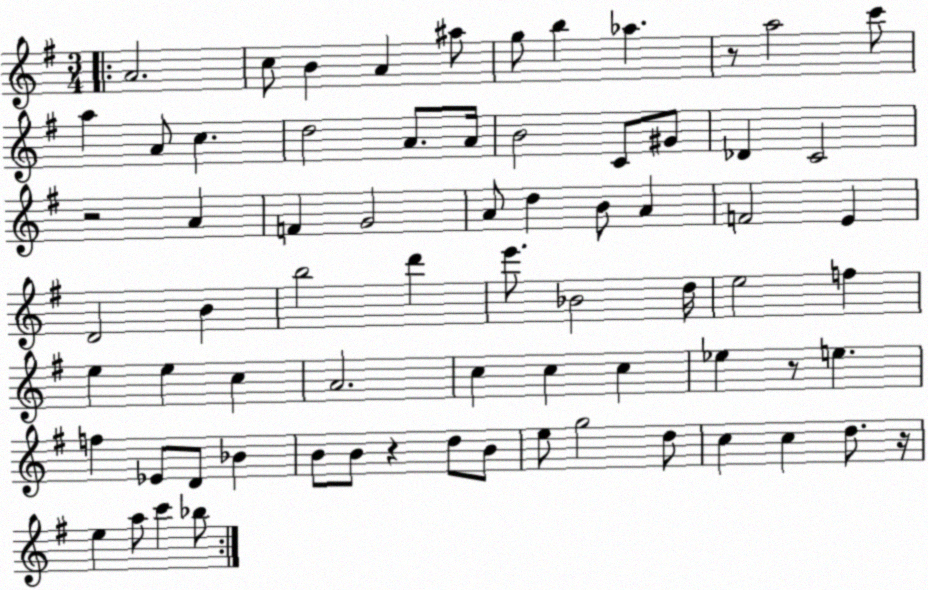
X:1
T:
M:3/4
L:1/8
K:G
|: A6 | c B2 A2 ^a | g b2 _a3 | z a4 c' |
a2 A c3 | d4 A3/2 A/2 | B4 C ^G | _D2 C4 |
z4 A2 | =F2 G4 | A d2 B A2 | =F4 E2 |
D4 B2 | b4 d'2 | e'3/2 _B4 d/2 | e4 =f2 |
e2 e2 c2 | A6 | c2 c2 c2 | _e2 z =e3 |
=f2 _E D _B2 | B B z2 d B | e g4 d | c2 c2 d3/2 z/2 |
e2 a c'2 _b :|